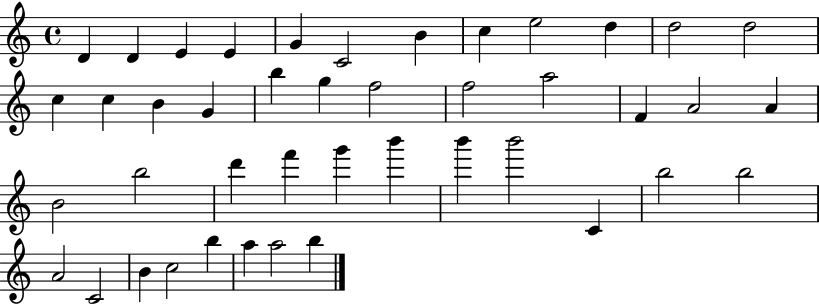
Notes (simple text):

D4/q D4/q E4/q E4/q G4/q C4/h B4/q C5/q E5/h D5/q D5/h D5/h C5/q C5/q B4/q G4/q B5/q G5/q F5/h F5/h A5/h F4/q A4/h A4/q B4/h B5/h D6/q F6/q G6/q B6/q B6/q B6/h C4/q B5/h B5/h A4/h C4/h B4/q C5/h B5/q A5/q A5/h B5/q